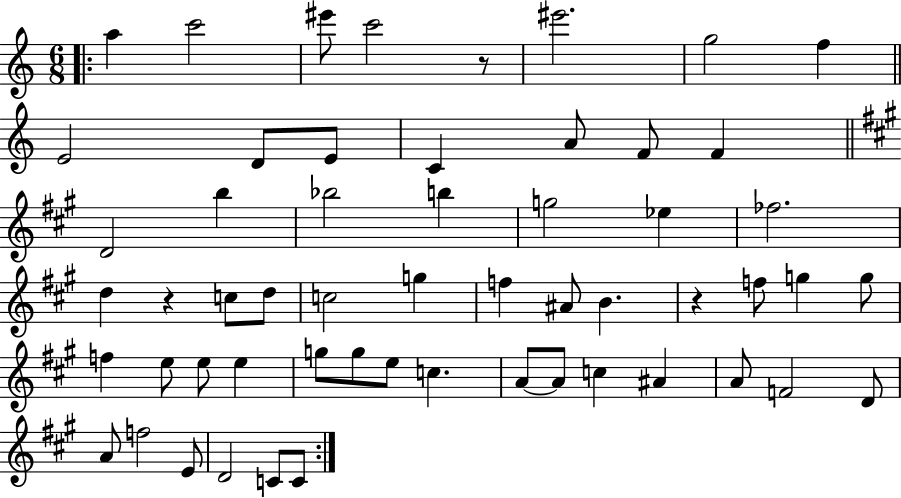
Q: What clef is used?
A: treble